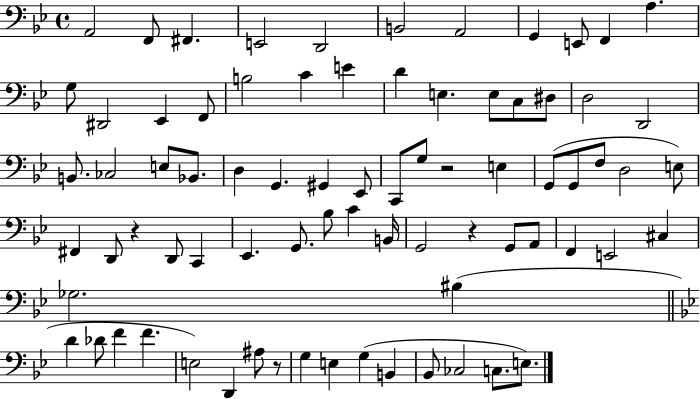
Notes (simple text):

A2/h F2/e F#2/q. E2/h D2/h B2/h A2/h G2/q E2/e F2/q A3/q. G3/e D#2/h Eb2/q F2/e B3/h C4/q E4/q D4/q E3/q. E3/e C3/e D#3/e D3/h D2/h B2/e. Cb3/h E3/e Bb2/e. D3/q G2/q. G#2/q Eb2/e C2/e G3/e R/h E3/q G2/e G2/e F3/e D3/h E3/e F#2/q D2/e R/q D2/e C2/q Eb2/q. G2/e. Bb3/e C4/q B2/s G2/h R/q G2/e A2/e F2/q E2/h C#3/q Gb3/h. B#3/q D4/q Db4/e F4/q F4/q. E3/h D2/q A#3/e R/e G3/q E3/q G3/q B2/q Bb2/e Cb3/h C3/e. E3/e.